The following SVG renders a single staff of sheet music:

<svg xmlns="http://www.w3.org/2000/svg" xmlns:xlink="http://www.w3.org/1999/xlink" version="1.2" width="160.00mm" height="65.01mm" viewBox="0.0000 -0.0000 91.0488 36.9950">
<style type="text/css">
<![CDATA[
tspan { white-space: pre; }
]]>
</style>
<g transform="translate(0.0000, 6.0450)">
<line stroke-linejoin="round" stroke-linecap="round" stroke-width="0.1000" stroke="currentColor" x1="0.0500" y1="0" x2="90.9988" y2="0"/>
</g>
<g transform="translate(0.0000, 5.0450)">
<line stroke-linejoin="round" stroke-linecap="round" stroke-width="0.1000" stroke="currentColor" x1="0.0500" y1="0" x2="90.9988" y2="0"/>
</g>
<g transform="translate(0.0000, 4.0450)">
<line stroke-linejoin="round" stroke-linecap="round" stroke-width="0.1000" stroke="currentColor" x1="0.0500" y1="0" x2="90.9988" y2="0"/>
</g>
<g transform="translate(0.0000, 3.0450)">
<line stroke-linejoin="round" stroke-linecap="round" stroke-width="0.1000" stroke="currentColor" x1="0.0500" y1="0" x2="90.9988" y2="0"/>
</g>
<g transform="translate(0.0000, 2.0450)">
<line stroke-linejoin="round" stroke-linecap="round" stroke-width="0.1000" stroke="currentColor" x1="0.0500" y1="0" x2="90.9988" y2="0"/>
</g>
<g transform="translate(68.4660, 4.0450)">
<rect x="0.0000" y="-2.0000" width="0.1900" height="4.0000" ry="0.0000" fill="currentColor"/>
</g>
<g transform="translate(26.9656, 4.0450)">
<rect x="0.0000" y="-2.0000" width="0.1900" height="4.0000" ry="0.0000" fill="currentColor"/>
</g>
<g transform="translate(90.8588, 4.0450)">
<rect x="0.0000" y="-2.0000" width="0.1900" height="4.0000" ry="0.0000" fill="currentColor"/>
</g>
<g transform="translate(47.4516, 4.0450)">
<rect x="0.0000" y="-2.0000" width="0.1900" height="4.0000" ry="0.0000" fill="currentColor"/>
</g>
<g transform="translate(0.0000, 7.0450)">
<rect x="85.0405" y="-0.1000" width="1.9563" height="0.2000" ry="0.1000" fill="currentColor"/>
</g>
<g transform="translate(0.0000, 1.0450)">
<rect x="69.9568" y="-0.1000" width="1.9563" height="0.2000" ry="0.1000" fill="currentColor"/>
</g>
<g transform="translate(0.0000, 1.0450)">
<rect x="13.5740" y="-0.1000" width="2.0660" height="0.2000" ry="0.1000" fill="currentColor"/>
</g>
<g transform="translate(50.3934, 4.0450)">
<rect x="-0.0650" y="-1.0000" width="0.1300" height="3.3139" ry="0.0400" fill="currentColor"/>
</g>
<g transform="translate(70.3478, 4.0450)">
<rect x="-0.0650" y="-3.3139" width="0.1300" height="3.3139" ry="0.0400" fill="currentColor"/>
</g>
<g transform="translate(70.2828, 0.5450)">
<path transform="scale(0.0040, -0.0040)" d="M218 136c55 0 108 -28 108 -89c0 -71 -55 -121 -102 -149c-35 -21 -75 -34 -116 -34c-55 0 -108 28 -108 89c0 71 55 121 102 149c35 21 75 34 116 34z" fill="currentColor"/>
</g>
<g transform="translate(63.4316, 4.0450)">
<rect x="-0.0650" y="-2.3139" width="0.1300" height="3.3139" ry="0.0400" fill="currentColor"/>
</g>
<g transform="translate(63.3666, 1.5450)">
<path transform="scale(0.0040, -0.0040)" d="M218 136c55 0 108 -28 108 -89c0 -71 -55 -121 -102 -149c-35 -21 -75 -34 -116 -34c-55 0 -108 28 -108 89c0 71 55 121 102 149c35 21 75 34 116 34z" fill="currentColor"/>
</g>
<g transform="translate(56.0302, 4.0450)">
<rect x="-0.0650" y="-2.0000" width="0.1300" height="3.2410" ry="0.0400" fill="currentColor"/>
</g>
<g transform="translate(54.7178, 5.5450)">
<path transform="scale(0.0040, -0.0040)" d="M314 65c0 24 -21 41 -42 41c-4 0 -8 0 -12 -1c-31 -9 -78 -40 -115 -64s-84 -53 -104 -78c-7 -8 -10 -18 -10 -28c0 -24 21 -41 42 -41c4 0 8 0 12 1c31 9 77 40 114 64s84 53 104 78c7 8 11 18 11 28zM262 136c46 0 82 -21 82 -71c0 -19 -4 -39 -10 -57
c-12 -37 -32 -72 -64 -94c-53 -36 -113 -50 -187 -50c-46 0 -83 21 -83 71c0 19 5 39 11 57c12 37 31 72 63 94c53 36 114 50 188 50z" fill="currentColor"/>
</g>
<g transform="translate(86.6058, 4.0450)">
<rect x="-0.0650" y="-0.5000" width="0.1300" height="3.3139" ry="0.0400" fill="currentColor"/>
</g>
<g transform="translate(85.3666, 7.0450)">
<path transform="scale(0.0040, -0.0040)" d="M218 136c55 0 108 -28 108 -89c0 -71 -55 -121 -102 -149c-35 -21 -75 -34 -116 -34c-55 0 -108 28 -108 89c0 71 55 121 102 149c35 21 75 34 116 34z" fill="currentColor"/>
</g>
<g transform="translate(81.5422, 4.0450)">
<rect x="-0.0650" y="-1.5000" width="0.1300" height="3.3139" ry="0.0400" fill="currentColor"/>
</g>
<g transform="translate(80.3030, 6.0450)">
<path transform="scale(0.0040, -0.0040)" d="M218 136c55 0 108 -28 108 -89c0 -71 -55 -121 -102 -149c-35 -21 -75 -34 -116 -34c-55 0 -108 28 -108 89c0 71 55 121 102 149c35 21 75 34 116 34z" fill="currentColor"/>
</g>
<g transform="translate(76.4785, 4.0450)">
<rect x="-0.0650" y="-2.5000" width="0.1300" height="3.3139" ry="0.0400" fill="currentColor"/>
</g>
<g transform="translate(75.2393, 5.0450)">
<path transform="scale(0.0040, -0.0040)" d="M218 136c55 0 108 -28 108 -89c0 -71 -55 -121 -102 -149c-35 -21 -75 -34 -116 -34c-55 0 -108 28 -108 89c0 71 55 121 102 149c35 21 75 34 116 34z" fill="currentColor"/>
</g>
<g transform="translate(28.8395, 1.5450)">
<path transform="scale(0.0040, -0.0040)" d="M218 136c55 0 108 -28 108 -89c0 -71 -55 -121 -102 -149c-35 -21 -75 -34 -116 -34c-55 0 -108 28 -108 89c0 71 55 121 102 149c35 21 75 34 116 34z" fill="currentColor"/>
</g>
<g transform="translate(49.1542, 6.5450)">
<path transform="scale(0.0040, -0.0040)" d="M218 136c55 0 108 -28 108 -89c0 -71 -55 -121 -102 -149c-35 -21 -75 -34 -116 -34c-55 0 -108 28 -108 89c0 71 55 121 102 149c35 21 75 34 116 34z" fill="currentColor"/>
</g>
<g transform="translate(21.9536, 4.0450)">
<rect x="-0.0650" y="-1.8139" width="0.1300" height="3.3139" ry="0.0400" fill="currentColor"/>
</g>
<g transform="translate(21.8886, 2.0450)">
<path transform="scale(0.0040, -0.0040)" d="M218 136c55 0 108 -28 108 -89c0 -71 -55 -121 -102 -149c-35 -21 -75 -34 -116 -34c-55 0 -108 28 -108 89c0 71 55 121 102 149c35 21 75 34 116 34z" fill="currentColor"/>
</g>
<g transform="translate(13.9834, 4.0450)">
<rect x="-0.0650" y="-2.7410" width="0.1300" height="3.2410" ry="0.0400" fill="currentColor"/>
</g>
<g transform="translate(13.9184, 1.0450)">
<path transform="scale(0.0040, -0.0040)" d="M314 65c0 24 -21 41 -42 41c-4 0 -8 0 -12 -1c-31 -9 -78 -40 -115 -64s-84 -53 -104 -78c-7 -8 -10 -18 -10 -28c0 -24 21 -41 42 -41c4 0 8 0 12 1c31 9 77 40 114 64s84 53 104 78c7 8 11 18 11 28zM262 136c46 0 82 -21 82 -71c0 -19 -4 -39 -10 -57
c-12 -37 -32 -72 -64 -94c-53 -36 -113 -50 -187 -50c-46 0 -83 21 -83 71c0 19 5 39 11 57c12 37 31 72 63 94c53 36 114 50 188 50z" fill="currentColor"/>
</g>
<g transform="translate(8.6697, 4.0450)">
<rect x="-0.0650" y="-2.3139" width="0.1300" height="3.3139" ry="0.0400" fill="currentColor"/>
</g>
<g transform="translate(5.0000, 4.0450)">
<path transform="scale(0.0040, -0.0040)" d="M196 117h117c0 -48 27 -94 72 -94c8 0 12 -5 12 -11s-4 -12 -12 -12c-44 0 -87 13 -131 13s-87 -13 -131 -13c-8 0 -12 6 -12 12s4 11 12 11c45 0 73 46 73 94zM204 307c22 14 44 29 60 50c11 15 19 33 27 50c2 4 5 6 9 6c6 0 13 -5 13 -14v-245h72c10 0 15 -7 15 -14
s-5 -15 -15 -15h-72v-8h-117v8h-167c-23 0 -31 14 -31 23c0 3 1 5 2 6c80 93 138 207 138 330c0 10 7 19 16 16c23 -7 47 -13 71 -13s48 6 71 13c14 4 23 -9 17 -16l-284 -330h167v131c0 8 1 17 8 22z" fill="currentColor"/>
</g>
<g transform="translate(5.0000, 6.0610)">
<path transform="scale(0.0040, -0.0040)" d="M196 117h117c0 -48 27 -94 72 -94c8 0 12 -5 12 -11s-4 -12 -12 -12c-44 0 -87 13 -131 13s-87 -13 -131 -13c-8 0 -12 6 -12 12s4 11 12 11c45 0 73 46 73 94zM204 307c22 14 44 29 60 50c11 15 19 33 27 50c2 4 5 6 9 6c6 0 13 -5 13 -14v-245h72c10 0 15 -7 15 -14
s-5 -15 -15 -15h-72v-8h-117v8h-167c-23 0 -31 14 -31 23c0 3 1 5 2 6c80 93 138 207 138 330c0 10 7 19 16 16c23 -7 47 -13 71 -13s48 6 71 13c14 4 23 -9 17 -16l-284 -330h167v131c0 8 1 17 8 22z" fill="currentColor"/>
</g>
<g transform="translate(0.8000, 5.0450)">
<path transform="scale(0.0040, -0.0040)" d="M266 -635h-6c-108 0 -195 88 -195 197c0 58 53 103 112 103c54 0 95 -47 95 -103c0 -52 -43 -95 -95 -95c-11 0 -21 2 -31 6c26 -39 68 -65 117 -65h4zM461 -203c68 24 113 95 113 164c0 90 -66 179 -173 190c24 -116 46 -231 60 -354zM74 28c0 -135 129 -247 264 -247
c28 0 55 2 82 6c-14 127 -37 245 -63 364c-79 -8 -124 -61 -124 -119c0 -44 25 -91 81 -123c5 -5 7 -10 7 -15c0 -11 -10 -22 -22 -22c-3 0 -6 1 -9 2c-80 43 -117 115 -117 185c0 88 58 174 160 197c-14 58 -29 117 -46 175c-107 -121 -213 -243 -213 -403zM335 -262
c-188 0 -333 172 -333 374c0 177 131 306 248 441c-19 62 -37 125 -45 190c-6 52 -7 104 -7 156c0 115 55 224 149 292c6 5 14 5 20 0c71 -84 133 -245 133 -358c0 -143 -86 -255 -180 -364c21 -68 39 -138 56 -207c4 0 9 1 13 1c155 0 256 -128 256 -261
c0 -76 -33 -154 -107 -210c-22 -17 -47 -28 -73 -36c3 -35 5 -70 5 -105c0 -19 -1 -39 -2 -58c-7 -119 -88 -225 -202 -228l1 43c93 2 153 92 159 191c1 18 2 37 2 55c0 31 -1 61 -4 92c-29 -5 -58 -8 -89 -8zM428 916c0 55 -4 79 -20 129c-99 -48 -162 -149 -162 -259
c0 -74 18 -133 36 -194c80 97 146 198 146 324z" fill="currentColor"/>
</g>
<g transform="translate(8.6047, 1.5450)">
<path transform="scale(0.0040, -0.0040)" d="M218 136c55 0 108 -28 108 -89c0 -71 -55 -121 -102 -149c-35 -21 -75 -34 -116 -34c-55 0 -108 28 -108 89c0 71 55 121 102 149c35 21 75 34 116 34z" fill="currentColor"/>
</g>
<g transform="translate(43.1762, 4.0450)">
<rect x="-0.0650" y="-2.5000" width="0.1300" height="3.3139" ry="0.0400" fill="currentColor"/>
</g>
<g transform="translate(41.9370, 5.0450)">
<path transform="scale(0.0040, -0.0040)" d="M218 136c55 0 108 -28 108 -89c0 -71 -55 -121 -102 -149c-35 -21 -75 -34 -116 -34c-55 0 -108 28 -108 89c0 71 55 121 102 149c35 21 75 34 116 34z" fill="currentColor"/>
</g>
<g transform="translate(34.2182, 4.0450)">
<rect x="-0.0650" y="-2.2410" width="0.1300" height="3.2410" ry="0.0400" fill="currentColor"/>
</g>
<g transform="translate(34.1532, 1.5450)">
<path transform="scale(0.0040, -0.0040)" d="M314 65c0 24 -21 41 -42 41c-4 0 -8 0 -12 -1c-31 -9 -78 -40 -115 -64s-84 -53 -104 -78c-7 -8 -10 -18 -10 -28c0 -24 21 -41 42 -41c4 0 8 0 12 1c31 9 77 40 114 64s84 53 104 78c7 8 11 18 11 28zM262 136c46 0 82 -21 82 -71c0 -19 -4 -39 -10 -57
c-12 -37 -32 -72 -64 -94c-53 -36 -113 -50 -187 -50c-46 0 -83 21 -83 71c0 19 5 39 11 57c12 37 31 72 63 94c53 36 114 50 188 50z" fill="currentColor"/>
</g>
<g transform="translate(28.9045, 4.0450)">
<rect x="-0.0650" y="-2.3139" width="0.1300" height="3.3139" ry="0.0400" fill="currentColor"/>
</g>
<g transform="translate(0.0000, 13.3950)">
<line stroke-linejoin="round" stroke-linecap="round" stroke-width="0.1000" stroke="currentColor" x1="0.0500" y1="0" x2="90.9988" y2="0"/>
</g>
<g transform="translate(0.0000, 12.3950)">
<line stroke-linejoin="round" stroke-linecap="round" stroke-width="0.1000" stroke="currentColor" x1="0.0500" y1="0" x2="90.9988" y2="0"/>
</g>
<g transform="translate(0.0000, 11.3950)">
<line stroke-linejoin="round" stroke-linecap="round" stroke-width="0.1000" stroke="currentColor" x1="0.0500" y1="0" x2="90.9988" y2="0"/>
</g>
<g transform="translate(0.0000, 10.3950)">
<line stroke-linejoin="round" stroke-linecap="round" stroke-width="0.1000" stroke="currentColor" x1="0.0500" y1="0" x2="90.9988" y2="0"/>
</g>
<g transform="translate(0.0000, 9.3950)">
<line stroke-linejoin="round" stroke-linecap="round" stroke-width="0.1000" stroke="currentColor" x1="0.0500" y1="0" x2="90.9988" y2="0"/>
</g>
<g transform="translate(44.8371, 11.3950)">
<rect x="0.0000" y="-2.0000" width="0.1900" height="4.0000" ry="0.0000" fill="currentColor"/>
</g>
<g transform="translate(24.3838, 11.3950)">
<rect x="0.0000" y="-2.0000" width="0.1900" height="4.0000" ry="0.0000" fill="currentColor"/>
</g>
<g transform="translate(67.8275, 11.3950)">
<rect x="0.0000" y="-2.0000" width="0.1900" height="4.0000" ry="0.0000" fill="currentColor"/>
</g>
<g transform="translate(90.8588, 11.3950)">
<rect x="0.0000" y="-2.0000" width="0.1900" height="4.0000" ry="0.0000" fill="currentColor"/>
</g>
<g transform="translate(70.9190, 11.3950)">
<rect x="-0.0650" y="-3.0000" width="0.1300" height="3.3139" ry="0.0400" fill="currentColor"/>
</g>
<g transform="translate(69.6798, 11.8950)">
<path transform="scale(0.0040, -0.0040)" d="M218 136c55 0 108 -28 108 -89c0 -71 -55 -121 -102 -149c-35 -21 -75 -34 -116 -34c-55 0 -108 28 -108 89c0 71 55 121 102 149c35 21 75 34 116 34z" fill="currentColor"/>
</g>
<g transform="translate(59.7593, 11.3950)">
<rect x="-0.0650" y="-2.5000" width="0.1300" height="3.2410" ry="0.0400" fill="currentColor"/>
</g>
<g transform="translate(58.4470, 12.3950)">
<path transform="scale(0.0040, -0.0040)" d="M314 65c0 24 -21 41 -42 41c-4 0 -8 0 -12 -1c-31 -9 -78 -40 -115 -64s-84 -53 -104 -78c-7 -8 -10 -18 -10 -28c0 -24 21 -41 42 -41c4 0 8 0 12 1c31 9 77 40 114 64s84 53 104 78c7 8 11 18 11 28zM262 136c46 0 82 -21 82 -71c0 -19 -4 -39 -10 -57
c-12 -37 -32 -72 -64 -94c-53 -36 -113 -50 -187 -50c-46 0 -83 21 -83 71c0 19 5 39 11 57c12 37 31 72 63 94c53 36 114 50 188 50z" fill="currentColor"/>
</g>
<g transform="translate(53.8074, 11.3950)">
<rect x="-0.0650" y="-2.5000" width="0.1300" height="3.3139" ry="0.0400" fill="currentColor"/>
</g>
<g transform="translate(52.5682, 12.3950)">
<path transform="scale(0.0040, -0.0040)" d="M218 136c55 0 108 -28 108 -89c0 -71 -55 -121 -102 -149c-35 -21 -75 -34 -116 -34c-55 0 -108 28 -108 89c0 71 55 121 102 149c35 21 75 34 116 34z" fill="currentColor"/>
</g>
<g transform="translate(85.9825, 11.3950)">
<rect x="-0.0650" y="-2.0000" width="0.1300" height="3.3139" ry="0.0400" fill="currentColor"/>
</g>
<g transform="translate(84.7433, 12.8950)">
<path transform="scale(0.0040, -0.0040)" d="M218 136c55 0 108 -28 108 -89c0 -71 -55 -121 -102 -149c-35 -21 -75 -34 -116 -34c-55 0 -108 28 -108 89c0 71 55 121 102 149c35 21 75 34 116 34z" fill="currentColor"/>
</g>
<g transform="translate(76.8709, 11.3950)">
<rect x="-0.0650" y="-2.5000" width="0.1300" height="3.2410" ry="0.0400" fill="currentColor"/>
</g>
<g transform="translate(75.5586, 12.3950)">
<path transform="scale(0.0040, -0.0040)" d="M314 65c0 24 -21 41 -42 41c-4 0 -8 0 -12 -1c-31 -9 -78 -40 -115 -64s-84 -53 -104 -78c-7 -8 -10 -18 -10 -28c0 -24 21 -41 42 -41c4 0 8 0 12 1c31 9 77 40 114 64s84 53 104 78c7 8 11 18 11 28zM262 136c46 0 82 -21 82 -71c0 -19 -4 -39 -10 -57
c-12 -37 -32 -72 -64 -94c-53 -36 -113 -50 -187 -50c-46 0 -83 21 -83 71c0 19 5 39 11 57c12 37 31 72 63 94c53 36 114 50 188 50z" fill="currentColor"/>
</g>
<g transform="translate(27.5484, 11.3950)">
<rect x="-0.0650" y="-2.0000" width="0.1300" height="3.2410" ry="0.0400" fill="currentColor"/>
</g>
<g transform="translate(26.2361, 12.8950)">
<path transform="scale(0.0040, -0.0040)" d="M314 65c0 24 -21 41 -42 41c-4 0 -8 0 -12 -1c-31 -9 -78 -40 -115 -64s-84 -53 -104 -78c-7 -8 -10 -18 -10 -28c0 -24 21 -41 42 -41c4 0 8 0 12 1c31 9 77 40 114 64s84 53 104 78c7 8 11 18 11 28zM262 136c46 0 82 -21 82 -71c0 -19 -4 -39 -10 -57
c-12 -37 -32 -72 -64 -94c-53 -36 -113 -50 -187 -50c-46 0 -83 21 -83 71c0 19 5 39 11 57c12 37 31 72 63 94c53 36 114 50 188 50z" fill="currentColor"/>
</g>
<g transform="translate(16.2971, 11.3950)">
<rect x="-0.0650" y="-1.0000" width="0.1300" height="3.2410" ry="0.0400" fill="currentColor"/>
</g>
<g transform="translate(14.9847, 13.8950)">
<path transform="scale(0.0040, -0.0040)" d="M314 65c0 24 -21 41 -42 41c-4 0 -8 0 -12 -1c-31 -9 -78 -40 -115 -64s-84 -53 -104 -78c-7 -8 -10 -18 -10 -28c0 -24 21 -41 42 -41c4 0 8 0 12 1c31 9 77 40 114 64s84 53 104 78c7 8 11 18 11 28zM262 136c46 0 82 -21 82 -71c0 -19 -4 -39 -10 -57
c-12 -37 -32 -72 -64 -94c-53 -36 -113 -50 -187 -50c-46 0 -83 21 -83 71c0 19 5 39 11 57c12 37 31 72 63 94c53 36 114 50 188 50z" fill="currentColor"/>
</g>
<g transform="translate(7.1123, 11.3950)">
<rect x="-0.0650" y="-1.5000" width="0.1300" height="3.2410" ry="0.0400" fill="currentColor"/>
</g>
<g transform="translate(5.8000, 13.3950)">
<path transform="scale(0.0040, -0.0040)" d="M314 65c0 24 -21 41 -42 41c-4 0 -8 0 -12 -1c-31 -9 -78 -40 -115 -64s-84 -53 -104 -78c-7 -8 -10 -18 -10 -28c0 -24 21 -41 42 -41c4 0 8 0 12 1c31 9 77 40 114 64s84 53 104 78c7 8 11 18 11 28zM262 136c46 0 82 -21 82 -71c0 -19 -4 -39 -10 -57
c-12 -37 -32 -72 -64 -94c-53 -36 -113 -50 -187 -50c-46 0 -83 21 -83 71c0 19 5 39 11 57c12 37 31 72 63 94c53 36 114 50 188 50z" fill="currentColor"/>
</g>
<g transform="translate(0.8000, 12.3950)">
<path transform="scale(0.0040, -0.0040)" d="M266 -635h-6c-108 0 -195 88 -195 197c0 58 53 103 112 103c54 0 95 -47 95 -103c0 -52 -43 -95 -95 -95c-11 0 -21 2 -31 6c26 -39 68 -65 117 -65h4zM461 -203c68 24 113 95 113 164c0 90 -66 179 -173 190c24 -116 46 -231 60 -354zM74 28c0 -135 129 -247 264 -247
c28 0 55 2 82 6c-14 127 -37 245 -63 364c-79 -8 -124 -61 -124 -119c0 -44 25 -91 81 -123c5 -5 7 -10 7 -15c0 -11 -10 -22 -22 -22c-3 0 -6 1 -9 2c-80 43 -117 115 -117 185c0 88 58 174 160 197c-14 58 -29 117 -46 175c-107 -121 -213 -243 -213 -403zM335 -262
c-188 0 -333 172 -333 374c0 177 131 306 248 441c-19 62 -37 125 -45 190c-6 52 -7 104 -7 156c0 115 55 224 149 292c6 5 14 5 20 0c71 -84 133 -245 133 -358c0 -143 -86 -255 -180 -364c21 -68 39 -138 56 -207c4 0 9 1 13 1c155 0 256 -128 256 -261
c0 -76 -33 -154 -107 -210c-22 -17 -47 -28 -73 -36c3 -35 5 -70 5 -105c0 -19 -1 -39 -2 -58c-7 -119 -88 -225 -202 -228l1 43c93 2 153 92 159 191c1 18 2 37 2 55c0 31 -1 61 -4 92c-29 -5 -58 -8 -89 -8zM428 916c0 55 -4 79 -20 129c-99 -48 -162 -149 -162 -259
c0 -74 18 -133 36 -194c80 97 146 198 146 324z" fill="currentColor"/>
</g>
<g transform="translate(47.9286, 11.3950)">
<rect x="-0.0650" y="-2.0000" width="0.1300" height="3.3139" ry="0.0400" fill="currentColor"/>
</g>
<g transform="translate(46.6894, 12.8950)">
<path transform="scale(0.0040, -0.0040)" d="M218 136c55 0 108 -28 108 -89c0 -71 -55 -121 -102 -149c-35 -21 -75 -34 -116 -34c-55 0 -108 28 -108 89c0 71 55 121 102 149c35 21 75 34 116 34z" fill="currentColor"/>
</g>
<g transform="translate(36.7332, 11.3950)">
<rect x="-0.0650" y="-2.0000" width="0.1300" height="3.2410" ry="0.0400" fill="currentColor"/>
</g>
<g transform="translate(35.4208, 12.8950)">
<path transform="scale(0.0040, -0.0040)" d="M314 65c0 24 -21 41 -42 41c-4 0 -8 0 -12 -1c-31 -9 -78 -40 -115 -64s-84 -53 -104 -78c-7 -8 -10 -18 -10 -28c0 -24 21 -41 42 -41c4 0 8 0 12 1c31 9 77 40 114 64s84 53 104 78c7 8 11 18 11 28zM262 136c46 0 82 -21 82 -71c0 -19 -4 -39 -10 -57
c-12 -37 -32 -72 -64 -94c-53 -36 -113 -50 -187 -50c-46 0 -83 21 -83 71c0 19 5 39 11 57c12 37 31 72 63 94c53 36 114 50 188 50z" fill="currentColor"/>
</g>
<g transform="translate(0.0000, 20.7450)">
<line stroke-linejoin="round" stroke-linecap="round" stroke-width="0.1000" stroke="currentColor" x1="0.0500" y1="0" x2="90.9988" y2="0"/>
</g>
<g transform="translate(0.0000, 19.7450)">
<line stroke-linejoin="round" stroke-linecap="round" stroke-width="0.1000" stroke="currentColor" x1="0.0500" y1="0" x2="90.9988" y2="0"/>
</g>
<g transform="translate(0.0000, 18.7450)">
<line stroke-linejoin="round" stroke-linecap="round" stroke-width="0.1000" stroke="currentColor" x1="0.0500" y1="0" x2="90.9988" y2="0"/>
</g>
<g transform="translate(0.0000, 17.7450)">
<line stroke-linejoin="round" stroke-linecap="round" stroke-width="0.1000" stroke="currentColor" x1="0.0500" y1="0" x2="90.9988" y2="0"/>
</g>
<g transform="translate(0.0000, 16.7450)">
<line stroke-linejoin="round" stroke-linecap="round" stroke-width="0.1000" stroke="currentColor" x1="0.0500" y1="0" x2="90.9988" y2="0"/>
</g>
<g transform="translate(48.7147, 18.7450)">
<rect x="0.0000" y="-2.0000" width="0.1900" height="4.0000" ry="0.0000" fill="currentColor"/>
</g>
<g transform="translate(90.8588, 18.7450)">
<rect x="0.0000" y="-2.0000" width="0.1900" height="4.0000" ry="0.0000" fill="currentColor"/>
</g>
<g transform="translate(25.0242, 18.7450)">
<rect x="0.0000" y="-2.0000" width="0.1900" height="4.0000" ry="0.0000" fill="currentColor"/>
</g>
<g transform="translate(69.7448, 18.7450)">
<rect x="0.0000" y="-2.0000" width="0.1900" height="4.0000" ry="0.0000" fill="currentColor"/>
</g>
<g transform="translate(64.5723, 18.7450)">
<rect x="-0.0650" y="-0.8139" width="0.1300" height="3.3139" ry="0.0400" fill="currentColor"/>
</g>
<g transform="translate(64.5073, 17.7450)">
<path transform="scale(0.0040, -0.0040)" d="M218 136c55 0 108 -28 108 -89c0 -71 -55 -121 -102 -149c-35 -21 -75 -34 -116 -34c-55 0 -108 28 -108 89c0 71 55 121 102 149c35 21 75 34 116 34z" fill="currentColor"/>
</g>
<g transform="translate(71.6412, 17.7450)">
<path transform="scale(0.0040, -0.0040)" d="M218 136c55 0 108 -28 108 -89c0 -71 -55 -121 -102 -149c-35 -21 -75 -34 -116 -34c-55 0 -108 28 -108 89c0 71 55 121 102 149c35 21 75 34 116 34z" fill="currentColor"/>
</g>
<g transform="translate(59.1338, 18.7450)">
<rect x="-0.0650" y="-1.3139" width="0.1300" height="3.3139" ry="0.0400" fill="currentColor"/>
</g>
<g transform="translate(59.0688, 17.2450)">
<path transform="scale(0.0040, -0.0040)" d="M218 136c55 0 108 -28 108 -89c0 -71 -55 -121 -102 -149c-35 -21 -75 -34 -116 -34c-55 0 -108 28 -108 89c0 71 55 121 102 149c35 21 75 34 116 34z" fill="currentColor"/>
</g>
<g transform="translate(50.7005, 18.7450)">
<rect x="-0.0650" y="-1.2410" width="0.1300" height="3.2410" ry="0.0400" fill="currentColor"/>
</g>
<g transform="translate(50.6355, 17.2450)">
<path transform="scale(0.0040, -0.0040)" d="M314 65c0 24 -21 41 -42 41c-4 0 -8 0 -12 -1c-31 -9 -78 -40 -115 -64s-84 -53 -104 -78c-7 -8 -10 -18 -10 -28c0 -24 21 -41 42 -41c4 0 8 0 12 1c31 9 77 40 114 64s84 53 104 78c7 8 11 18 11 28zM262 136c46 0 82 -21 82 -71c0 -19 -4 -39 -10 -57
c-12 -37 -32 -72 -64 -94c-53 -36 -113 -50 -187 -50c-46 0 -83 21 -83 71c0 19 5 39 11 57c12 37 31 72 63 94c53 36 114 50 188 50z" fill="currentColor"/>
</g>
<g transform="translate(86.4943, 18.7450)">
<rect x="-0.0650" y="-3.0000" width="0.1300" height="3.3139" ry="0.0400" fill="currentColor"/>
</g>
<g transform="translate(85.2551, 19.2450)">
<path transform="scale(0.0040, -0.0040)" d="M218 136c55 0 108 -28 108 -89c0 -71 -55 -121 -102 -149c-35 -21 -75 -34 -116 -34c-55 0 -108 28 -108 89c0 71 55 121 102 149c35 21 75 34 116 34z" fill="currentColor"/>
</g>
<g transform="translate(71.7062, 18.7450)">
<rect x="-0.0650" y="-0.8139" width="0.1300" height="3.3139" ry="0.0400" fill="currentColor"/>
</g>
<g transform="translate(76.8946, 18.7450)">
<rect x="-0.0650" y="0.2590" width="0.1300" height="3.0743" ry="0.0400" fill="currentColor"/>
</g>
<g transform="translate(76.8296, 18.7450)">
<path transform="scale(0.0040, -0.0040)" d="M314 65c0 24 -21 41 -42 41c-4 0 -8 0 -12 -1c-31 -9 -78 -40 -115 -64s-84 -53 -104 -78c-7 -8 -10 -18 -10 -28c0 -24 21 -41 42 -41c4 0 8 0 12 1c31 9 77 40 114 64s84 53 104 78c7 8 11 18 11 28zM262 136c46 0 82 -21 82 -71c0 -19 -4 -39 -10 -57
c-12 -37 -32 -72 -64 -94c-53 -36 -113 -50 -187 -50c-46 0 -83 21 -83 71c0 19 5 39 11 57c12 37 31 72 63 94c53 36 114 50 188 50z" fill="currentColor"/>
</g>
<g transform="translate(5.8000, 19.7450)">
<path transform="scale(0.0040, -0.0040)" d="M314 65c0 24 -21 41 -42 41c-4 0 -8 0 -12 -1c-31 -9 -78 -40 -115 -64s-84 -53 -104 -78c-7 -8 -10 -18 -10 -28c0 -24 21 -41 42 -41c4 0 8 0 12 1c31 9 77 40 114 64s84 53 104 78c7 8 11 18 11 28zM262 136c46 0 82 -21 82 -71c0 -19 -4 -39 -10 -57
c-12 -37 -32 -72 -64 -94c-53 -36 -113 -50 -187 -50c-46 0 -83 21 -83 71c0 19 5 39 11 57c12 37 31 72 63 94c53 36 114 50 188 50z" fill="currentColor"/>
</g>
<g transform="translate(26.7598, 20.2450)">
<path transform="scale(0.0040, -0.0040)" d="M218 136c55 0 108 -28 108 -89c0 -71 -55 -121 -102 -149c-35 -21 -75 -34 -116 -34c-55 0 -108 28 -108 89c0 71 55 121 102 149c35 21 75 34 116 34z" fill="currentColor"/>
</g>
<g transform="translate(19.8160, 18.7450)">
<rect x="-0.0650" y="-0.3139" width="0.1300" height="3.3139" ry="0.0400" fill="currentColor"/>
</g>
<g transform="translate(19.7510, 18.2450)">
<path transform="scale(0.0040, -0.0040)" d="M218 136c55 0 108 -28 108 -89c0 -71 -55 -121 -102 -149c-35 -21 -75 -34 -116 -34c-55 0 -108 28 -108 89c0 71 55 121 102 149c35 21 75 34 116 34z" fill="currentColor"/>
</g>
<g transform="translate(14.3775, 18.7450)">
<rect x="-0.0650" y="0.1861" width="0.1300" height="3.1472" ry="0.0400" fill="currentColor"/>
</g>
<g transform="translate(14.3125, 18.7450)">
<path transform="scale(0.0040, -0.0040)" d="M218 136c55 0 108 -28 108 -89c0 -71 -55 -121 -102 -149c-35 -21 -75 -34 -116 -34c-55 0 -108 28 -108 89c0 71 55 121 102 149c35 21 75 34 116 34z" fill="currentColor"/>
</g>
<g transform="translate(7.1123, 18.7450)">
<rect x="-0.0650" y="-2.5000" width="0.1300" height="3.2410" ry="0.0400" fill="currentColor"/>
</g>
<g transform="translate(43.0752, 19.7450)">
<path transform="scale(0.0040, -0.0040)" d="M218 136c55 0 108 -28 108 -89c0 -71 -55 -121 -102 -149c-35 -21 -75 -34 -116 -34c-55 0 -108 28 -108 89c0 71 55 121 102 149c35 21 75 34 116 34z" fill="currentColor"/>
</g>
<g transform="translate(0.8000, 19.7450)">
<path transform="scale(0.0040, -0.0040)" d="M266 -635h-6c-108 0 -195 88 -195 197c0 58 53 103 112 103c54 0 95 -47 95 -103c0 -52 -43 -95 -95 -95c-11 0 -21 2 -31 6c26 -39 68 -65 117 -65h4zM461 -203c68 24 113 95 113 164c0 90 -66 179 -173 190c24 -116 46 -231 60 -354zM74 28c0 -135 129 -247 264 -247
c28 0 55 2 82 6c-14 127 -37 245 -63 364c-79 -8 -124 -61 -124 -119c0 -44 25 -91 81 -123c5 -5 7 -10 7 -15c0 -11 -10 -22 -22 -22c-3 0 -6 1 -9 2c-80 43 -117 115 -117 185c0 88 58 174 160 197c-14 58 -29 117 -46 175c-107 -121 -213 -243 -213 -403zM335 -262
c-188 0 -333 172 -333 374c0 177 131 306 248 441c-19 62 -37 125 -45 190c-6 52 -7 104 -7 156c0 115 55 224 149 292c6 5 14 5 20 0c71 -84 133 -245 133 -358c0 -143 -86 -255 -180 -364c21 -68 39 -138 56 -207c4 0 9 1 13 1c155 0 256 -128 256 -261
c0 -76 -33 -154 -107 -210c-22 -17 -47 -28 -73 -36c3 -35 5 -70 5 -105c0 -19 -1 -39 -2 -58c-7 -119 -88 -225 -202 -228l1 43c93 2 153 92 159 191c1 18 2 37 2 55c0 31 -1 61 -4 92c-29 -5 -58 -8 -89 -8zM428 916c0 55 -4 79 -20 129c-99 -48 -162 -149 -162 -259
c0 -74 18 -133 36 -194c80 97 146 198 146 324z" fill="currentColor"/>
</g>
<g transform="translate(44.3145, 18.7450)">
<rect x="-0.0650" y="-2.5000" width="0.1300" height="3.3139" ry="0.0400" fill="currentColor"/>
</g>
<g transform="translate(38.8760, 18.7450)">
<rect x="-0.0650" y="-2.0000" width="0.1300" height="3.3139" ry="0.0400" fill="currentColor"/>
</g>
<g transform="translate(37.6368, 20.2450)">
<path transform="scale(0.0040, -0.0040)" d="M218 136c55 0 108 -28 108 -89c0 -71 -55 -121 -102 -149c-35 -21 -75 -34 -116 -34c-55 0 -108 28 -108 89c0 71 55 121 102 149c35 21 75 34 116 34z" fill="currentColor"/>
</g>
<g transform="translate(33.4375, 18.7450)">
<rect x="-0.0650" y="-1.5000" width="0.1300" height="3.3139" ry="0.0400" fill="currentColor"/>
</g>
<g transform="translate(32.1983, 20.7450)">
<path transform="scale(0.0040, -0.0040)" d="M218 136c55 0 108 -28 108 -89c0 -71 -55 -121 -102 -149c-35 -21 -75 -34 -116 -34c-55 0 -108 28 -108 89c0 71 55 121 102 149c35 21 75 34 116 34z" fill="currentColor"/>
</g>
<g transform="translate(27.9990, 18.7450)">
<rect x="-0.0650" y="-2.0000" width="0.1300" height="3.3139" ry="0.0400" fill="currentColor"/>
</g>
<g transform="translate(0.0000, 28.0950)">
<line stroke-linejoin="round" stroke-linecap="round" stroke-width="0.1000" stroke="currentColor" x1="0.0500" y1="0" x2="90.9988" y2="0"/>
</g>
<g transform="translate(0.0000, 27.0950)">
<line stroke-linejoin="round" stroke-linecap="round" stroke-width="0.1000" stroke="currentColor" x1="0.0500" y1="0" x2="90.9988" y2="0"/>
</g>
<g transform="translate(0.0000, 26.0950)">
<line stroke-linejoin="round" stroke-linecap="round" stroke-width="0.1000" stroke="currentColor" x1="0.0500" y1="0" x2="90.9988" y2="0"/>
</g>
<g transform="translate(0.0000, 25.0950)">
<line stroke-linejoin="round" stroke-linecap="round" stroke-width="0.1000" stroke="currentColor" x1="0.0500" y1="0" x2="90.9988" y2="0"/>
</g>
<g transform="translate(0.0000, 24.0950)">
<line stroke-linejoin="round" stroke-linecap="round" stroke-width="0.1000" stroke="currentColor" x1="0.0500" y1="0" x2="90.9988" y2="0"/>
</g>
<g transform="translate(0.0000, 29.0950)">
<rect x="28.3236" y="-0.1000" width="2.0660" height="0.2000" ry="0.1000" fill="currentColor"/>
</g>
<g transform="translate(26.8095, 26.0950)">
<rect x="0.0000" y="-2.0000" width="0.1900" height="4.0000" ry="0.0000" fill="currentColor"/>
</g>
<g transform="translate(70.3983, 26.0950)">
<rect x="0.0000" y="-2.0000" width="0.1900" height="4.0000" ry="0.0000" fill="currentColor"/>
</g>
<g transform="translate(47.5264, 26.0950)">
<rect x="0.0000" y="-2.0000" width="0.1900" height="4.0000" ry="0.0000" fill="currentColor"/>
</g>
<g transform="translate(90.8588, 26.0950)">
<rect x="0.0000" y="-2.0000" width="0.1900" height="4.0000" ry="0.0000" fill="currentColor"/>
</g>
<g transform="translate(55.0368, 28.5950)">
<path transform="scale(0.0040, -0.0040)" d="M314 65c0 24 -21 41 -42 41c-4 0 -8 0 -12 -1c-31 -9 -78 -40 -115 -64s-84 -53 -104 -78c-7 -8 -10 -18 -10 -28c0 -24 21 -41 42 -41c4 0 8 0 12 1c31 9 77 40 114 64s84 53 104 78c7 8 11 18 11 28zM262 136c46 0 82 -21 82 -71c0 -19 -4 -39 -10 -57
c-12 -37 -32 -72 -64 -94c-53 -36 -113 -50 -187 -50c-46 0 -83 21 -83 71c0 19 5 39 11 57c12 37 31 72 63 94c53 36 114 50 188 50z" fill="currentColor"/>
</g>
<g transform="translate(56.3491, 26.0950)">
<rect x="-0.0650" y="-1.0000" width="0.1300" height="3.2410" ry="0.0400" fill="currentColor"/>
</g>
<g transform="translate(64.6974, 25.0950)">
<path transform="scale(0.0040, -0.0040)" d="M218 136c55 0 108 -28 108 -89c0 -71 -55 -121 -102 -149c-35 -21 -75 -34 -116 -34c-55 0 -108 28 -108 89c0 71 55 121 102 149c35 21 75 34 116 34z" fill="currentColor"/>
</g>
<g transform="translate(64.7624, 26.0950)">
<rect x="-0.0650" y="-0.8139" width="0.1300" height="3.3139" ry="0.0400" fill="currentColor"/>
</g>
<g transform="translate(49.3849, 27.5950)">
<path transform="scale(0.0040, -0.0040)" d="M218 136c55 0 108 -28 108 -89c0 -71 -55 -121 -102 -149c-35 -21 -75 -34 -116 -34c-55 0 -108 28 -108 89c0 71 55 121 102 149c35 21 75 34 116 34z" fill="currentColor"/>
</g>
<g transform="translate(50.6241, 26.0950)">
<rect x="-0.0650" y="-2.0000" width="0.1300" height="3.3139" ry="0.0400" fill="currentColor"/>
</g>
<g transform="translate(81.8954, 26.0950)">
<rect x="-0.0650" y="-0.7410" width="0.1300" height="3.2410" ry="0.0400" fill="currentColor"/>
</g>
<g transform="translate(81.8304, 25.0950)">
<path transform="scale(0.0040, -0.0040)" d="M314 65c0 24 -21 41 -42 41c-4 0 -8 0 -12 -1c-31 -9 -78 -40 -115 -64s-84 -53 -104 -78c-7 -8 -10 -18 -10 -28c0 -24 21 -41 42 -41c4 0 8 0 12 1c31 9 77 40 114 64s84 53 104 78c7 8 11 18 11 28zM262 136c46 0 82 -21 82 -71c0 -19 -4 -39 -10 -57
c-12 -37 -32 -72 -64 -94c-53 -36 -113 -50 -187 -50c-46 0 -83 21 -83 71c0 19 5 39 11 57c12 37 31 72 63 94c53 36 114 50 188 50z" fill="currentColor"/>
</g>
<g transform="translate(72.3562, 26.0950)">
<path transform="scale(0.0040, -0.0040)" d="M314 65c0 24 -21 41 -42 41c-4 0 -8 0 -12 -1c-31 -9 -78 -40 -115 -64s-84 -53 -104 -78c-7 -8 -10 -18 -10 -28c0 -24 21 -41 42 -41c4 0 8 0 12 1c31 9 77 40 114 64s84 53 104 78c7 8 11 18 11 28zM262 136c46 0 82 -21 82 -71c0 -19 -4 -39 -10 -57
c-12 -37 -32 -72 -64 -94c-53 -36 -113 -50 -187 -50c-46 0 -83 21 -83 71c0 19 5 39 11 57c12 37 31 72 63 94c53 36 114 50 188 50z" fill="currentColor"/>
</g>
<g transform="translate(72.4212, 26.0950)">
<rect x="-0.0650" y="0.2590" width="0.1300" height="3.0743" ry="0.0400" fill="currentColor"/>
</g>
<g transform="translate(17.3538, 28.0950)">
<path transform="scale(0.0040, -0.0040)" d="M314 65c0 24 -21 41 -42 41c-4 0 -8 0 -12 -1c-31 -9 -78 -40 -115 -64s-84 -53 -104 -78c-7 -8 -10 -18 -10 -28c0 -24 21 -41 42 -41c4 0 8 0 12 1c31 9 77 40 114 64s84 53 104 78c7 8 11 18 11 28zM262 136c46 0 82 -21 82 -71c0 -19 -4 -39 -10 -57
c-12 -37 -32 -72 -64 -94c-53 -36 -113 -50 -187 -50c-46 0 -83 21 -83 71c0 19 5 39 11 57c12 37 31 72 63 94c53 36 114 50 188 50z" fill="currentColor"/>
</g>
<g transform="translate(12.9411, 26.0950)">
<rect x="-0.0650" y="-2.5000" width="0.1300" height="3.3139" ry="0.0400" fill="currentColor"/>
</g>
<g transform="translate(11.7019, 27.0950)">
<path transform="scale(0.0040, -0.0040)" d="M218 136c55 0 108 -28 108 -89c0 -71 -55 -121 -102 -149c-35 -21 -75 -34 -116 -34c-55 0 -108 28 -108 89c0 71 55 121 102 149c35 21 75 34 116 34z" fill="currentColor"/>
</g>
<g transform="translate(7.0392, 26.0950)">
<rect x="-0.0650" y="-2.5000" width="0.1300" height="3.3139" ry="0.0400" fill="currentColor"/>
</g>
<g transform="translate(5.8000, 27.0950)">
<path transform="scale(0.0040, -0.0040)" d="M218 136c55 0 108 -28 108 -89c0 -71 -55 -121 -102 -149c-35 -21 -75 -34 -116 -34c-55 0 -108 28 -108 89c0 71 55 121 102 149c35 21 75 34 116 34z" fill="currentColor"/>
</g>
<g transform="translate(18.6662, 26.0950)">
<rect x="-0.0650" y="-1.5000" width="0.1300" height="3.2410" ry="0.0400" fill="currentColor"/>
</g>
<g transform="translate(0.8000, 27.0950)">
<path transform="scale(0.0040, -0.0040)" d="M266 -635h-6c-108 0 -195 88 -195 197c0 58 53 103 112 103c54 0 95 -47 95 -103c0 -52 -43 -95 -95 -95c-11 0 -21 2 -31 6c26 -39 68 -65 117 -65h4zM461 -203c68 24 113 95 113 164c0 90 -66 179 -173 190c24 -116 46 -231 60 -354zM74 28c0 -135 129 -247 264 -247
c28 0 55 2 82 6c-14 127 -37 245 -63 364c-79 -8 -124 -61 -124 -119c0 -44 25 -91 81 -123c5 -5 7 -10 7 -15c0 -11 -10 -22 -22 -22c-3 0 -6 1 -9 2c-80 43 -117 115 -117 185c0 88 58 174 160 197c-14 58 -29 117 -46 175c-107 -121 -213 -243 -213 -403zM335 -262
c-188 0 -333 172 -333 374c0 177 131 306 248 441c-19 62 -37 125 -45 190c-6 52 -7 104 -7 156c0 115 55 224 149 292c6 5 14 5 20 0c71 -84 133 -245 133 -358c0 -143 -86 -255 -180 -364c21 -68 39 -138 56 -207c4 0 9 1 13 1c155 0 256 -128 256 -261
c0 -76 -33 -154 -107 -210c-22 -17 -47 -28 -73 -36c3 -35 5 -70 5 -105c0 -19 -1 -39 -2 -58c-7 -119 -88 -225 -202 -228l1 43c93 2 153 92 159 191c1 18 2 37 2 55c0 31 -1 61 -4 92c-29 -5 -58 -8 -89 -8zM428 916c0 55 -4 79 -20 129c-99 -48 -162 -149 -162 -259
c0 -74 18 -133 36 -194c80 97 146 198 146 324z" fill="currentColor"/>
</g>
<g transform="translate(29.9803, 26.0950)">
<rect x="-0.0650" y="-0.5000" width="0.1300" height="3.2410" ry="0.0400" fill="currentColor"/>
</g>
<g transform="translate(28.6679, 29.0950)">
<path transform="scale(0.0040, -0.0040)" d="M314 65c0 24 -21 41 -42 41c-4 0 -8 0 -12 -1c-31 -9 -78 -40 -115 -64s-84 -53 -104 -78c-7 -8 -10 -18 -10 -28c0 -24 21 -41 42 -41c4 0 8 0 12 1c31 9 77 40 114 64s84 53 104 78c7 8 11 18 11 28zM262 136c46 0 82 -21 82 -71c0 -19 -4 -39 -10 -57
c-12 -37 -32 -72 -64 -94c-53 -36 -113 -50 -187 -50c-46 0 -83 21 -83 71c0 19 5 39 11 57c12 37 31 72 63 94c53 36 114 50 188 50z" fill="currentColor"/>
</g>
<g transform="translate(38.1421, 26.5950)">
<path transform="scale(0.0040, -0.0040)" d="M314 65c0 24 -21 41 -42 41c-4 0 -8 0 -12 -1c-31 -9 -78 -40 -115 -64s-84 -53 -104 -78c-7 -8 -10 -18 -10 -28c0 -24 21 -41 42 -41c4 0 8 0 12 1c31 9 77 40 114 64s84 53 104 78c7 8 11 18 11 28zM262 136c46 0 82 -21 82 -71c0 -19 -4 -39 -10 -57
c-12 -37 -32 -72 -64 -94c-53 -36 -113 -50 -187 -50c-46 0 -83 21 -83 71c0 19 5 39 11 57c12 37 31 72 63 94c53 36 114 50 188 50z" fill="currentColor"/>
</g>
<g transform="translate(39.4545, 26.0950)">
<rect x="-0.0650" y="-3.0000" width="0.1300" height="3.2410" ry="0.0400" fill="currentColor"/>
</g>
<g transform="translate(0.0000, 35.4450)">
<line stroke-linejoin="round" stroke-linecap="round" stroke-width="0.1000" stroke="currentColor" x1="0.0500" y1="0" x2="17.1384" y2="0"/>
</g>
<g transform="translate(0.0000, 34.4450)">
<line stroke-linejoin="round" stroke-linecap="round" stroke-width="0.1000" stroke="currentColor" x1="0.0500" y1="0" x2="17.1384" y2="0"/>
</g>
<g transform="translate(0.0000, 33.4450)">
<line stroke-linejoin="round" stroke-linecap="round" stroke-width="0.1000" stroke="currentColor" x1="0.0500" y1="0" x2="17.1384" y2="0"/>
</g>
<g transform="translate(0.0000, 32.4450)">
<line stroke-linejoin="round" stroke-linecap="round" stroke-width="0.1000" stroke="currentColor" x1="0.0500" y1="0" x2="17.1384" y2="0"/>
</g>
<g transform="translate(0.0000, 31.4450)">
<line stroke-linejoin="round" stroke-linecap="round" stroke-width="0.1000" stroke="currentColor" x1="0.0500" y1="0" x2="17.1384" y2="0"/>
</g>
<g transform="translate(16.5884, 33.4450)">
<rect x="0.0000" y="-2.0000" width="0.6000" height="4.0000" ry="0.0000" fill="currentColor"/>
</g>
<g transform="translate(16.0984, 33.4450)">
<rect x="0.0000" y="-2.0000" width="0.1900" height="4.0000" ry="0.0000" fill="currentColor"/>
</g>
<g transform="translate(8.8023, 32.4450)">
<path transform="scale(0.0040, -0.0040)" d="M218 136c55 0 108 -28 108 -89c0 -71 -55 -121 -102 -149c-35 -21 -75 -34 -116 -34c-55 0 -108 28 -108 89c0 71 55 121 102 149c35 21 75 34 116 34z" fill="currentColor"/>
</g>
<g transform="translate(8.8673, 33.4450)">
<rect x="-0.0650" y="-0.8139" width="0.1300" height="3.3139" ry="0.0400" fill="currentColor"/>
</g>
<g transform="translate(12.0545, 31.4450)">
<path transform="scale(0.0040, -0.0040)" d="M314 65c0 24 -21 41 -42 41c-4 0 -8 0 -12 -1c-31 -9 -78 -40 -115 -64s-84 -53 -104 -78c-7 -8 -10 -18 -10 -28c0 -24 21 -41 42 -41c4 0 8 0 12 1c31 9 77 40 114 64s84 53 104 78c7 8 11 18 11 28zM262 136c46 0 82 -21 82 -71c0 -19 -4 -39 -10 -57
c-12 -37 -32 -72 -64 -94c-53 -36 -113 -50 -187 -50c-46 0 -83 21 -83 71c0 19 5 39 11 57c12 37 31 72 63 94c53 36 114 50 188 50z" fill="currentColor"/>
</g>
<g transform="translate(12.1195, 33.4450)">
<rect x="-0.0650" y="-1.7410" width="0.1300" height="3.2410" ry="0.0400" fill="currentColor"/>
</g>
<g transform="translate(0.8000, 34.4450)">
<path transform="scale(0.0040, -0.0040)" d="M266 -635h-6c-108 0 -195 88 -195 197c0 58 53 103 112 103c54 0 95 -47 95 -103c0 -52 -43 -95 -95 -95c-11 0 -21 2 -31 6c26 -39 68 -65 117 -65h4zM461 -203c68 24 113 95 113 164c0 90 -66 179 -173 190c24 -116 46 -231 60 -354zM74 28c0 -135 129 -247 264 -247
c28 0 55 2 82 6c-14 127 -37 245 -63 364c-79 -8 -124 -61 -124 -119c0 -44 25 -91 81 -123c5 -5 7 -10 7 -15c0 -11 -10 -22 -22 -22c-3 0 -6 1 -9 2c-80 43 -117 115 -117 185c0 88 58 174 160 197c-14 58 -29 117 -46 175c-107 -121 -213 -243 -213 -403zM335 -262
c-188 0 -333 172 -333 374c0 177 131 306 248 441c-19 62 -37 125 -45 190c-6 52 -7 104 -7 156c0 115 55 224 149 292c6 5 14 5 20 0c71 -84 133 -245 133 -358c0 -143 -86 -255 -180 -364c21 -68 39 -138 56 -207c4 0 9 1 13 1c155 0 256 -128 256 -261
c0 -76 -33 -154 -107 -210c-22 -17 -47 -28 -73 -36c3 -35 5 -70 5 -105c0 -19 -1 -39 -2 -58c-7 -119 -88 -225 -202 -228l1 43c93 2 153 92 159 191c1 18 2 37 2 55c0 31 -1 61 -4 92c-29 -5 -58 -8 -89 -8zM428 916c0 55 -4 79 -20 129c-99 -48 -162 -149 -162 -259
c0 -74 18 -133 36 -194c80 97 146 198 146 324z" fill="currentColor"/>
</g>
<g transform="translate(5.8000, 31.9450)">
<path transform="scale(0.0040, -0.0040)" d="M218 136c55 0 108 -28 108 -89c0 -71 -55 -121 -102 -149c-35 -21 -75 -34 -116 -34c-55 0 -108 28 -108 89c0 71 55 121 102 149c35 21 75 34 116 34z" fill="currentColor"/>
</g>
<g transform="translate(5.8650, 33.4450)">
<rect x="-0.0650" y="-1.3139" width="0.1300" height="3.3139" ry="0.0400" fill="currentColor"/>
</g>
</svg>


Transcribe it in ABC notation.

X:1
T:
M:4/4
L:1/8
K:C
g2 a4 f2 | g2 g4 G2 | D2 F4 g2 | b2 G2 E2 C2 |
E4 D4 | F4 F4 | F2 G2 G4 | A2 G4 F2 |
G4 B2 c2 | F2 E2 F2 G2 | e4 e2 d2 | d2 B4 A2 |
G2 G2 E4 | C4 A4 | F2 D4 d2 | B4 d4 |
e2 d2 f4 |]